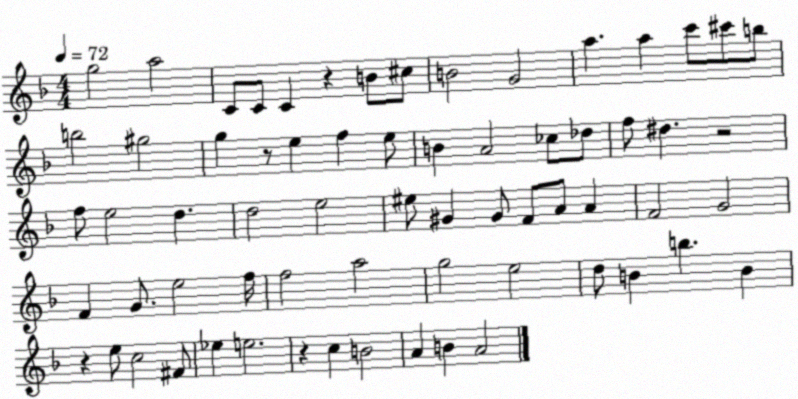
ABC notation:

X:1
T:
M:4/4
L:1/8
Q:1/4=72
K:F
g4 a4 | C C C2 z2 =B ^c | =B4 G4 | a3 a2 c' ^c' =b |
=b4 ^g4 | g2 z e2 f2 e | =B2 A4 _c _d | f ^d3 z4 |
f e4 d3 | d4 e4 | ^e ^G2 ^G F A A2 | F4 G4 |
F2 G3/2 e4 f/2 | f4 a4 | g4 e4 | d =B2 =b3 =B2 |
z2 e c4 ^F | _e2 =e6 | z2 c2 =B4 | A2 =B2 A4 |]